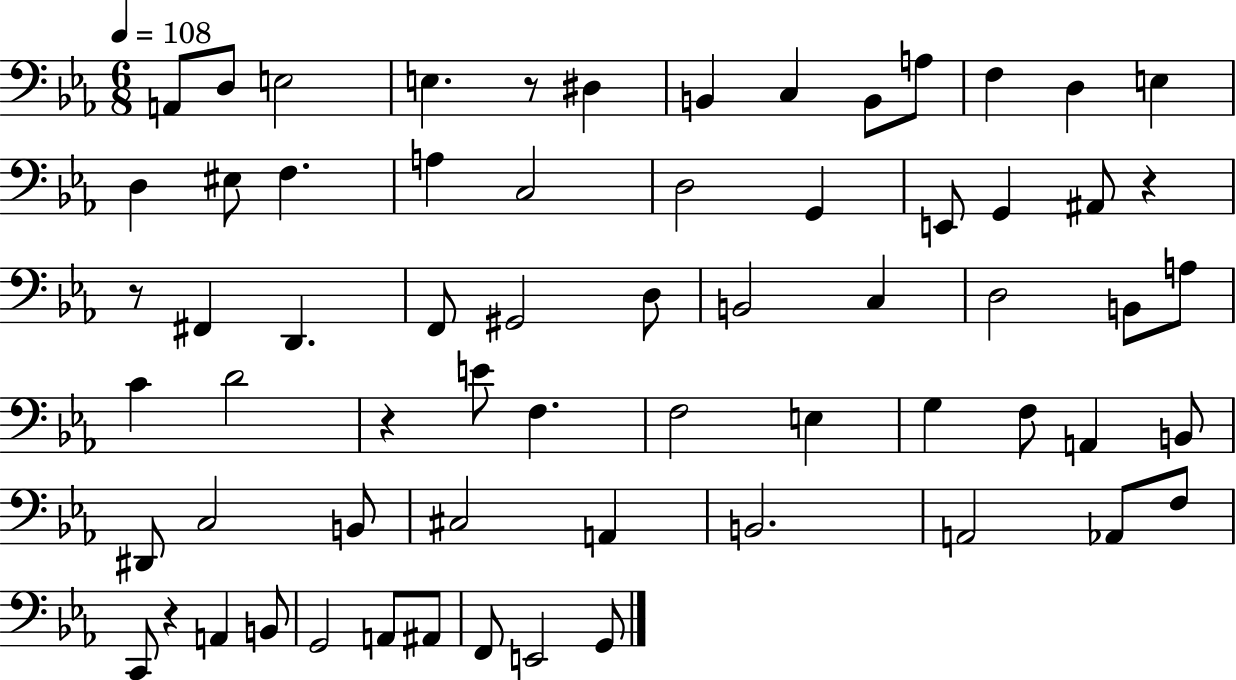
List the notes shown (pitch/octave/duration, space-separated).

A2/e D3/e E3/h E3/q. R/e D#3/q B2/q C3/q B2/e A3/e F3/q D3/q E3/q D3/q E#3/e F3/q. A3/q C3/h D3/h G2/q E2/e G2/q A#2/e R/q R/e F#2/q D2/q. F2/e G#2/h D3/e B2/h C3/q D3/h B2/e A3/e C4/q D4/h R/q E4/e F3/q. F3/h E3/q G3/q F3/e A2/q B2/e D#2/e C3/h B2/e C#3/h A2/q B2/h. A2/h Ab2/e F3/e C2/e R/q A2/q B2/e G2/h A2/e A#2/e F2/e E2/h G2/e